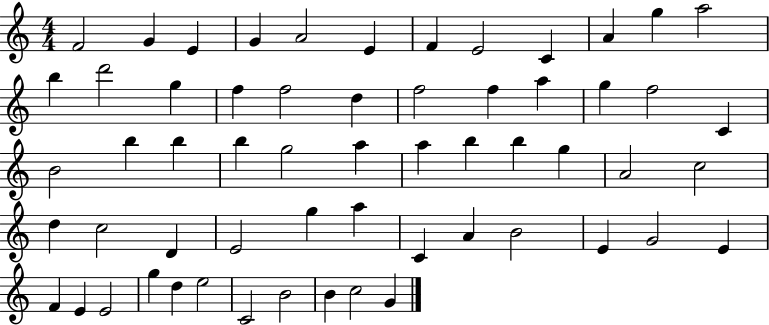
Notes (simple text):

F4/h G4/q E4/q G4/q A4/h E4/q F4/q E4/h C4/q A4/q G5/q A5/h B5/q D6/h G5/q F5/q F5/h D5/q F5/h F5/q A5/q G5/q F5/h C4/q B4/h B5/q B5/q B5/q G5/h A5/q A5/q B5/q B5/q G5/q A4/h C5/h D5/q C5/h D4/q E4/h G5/q A5/q C4/q A4/q B4/h E4/q G4/h E4/q F4/q E4/q E4/h G5/q D5/q E5/h C4/h B4/h B4/q C5/h G4/q